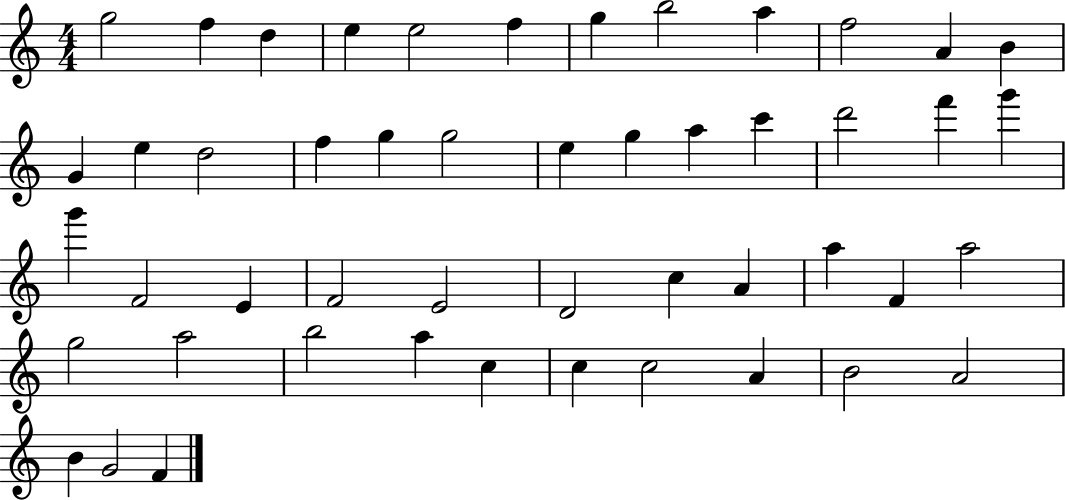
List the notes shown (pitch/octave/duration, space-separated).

G5/h F5/q D5/q E5/q E5/h F5/q G5/q B5/h A5/q F5/h A4/q B4/q G4/q E5/q D5/h F5/q G5/q G5/h E5/q G5/q A5/q C6/q D6/h F6/q G6/q G6/q F4/h E4/q F4/h E4/h D4/h C5/q A4/q A5/q F4/q A5/h G5/h A5/h B5/h A5/q C5/q C5/q C5/h A4/q B4/h A4/h B4/q G4/h F4/q